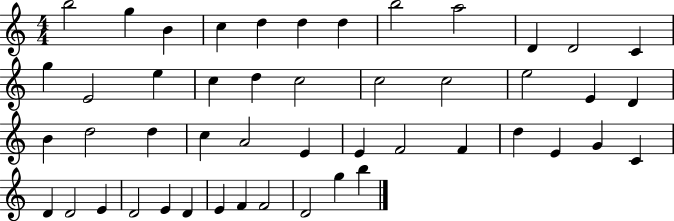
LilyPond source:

{
  \clef treble
  \numericTimeSignature
  \time 4/4
  \key c \major
  b''2 g''4 b'4 | c''4 d''4 d''4 d''4 | b''2 a''2 | d'4 d'2 c'4 | \break g''4 e'2 e''4 | c''4 d''4 c''2 | c''2 c''2 | e''2 e'4 d'4 | \break b'4 d''2 d''4 | c''4 a'2 e'4 | e'4 f'2 f'4 | d''4 e'4 g'4 c'4 | \break d'4 d'2 e'4 | d'2 e'4 d'4 | e'4 f'4 f'2 | d'2 g''4 b''4 | \break \bar "|."
}